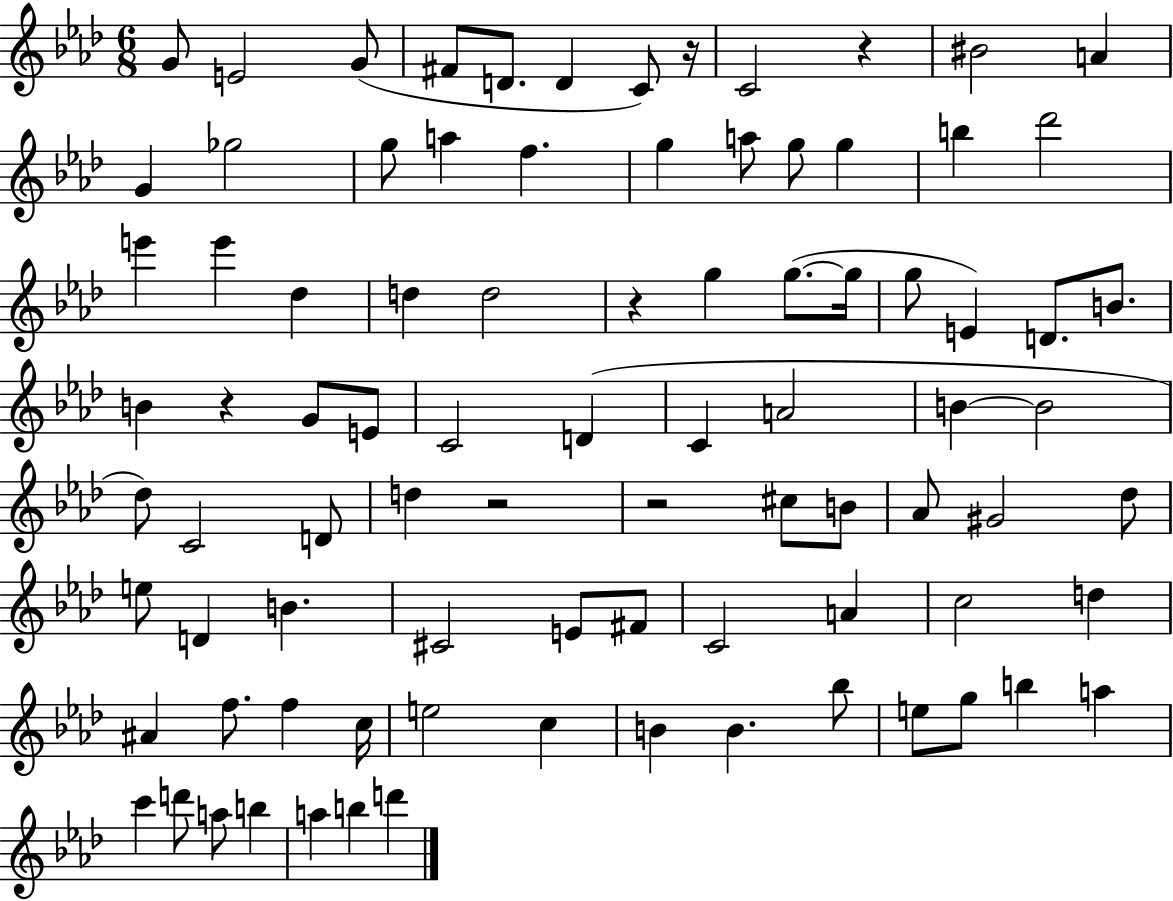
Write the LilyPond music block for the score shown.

{
  \clef treble
  \numericTimeSignature
  \time 6/8
  \key aes \major
  g'8 e'2 g'8( | fis'8 d'8. d'4 c'8) r16 | c'2 r4 | bis'2 a'4 | \break g'4 ges''2 | g''8 a''4 f''4. | g''4 a''8 g''8 g''4 | b''4 des'''2 | \break e'''4 e'''4 des''4 | d''4 d''2 | r4 g''4 g''8.~( g''16 | g''8 e'4) d'8. b'8. | \break b'4 r4 g'8 e'8 | c'2 d'4( | c'4 a'2 | b'4~ b'2 | \break des''8) c'2 d'8 | d''4 r2 | r2 cis''8 b'8 | aes'8 gis'2 des''8 | \break e''8 d'4 b'4. | cis'2 e'8 fis'8 | c'2 a'4 | c''2 d''4 | \break ais'4 f''8. f''4 c''16 | e''2 c''4 | b'4 b'4. bes''8 | e''8 g''8 b''4 a''4 | \break c'''4 d'''8 a''8 b''4 | a''4 b''4 d'''4 | \bar "|."
}